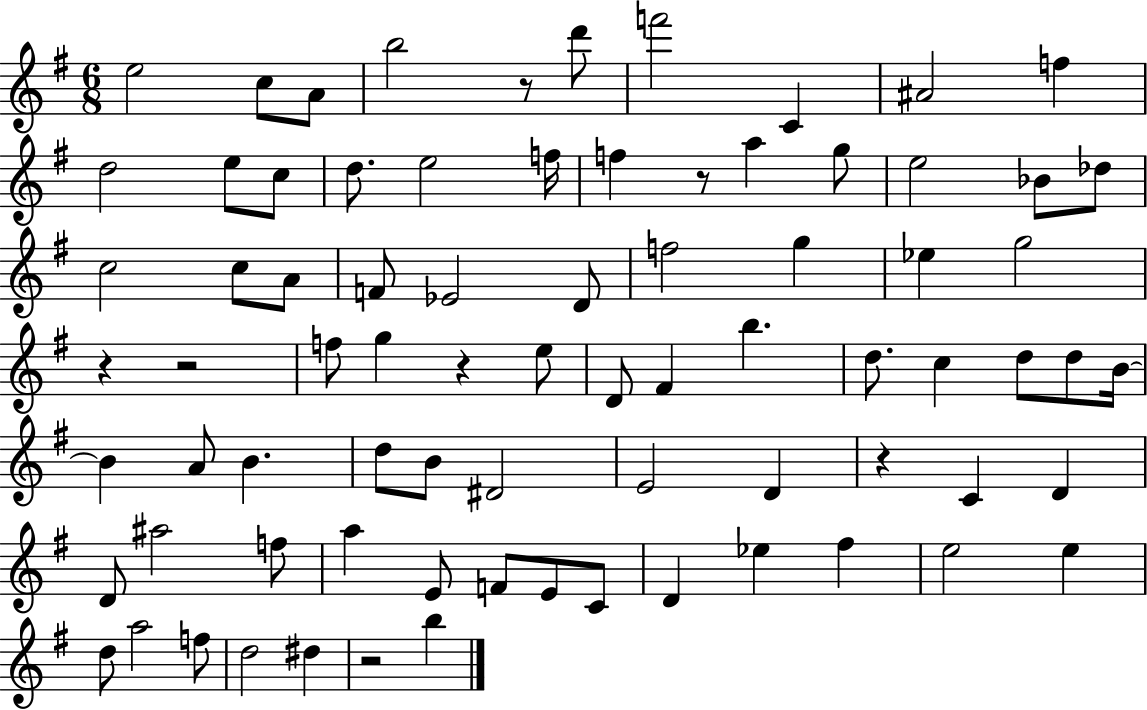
E5/h C5/e A4/e B5/h R/e D6/e F6/h C4/q A#4/h F5/q D5/h E5/e C5/e D5/e. E5/h F5/s F5/q R/e A5/q G5/e E5/h Bb4/e Db5/e C5/h C5/e A4/e F4/e Eb4/h D4/e F5/h G5/q Eb5/q G5/h R/q R/h F5/e G5/q R/q E5/e D4/e F#4/q B5/q. D5/e. C5/q D5/e D5/e B4/s B4/q A4/e B4/q. D5/e B4/e D#4/h E4/h D4/q R/q C4/q D4/q D4/e A#5/h F5/e A5/q E4/e F4/e E4/e C4/e D4/q Eb5/q F#5/q E5/h E5/q D5/e A5/h F5/e D5/h D#5/q R/h B5/q